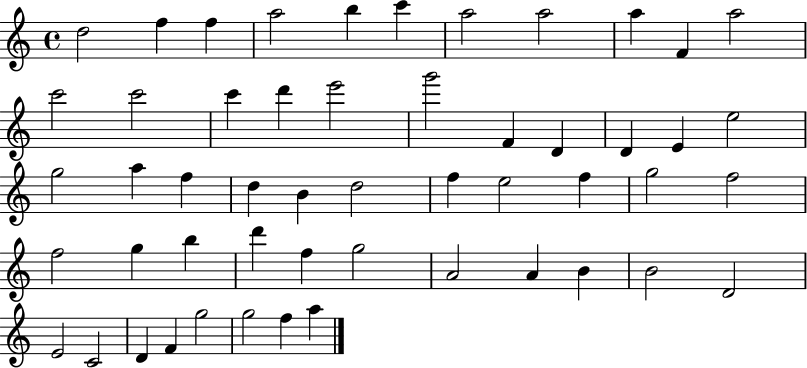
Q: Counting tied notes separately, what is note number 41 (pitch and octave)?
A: A4